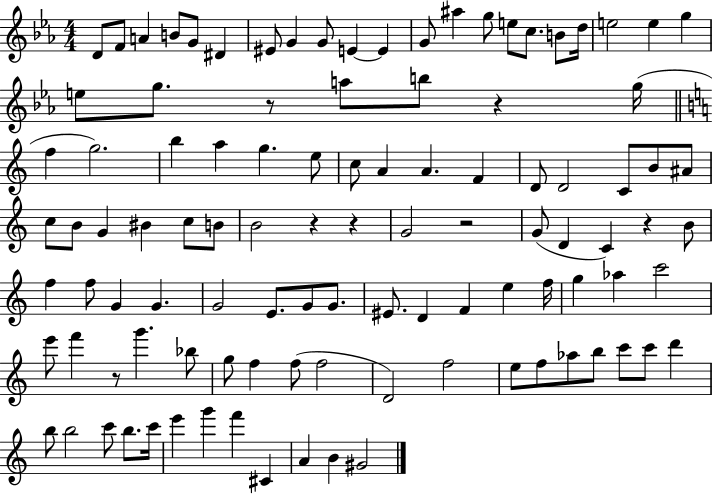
D4/e F4/e A4/q B4/e G4/e D#4/q E#4/e G4/q G4/e E4/q E4/q G4/e A#5/q G5/e E5/e C5/e. B4/e D5/s E5/h E5/q G5/q E5/e G5/e. R/e A5/e B5/e R/q G5/s F5/q G5/h. B5/q A5/q G5/q. E5/e C5/e A4/q A4/q. F4/q D4/e D4/h C4/e B4/e A#4/e C5/e B4/e G4/q B#4/q C5/e B4/e B4/h R/q R/q G4/h R/h G4/e D4/q C4/q R/q B4/e F5/q F5/e G4/q G4/q. G4/h E4/e. G4/e G4/e. E#4/e. D4/q F4/q E5/q F5/s G5/q Ab5/q C6/h E6/e F6/q R/e G6/q. Bb5/e G5/e F5/q F5/e F5/h D4/h F5/h E5/e F5/e Ab5/e B5/e C6/e C6/e D6/q B5/e B5/h C6/e B5/e. C6/s E6/q G6/q F6/q C#4/q A4/q B4/q G#4/h